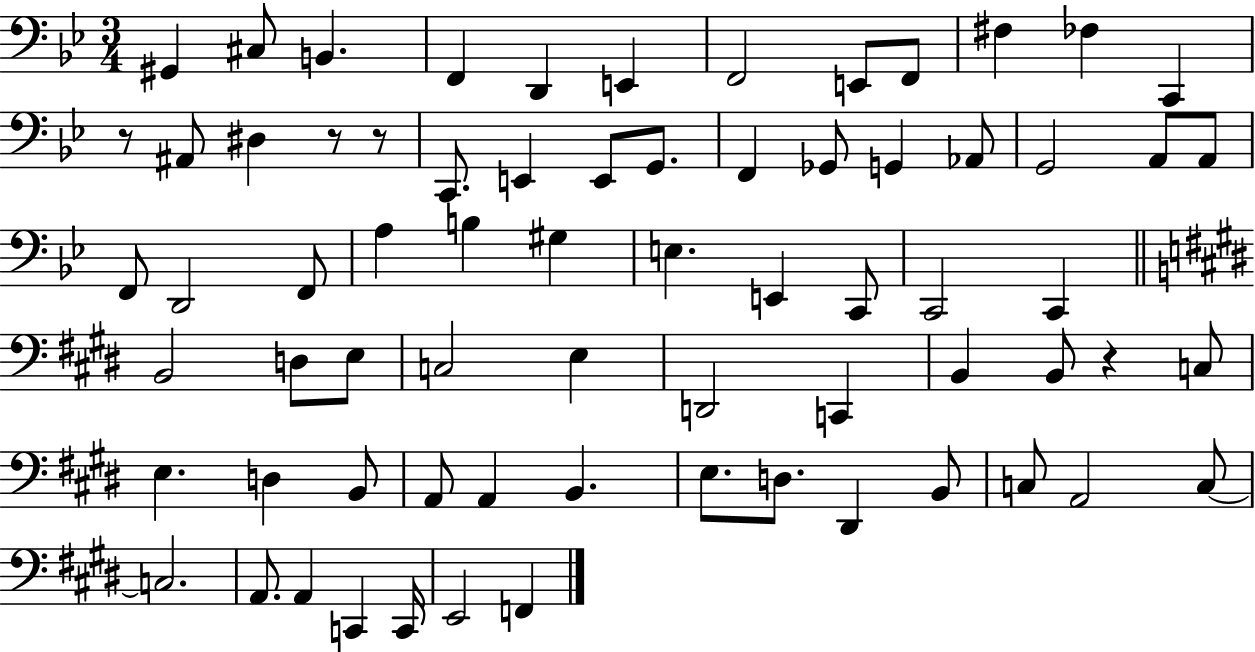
G#2/q C#3/e B2/q. F2/q D2/q E2/q F2/h E2/e F2/e F#3/q Fb3/q C2/q R/e A#2/e D#3/q R/e R/e C2/e. E2/q E2/e G2/e. F2/q Gb2/e G2/q Ab2/e G2/h A2/e A2/e F2/e D2/h F2/e A3/q B3/q G#3/q E3/q. E2/q C2/e C2/h C2/q B2/h D3/e E3/e C3/h E3/q D2/h C2/q B2/q B2/e R/q C3/e E3/q. D3/q B2/e A2/e A2/q B2/q. E3/e. D3/e. D#2/q B2/e C3/e A2/h C3/e C3/h. A2/e. A2/q C2/q C2/s E2/h F2/q